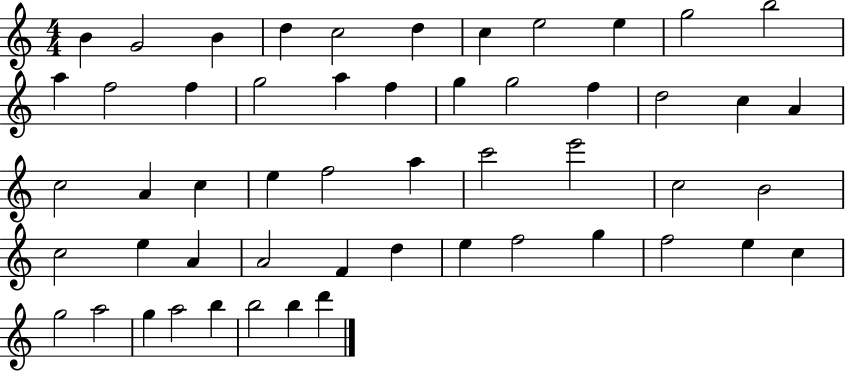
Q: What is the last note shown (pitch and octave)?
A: D6